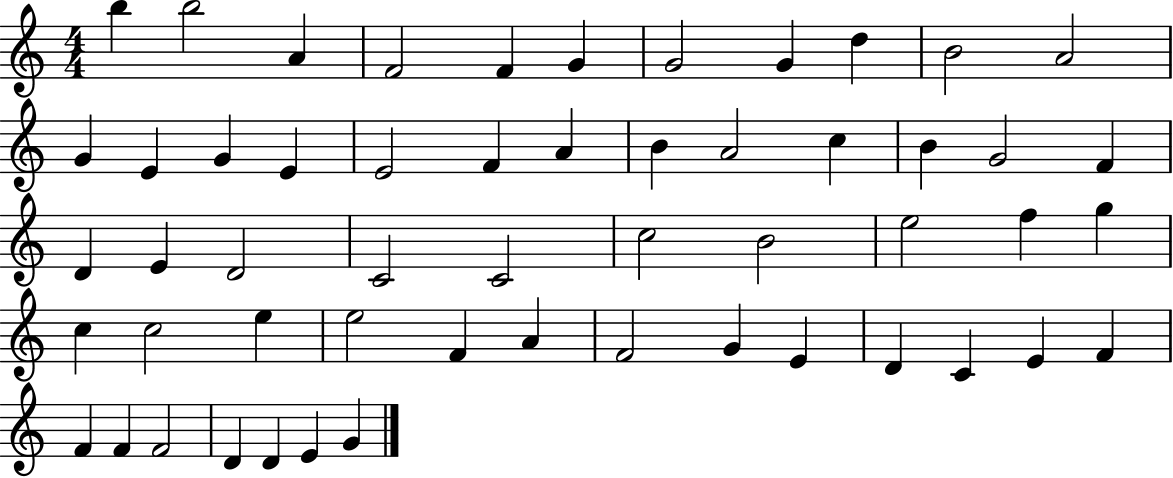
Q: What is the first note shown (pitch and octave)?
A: B5